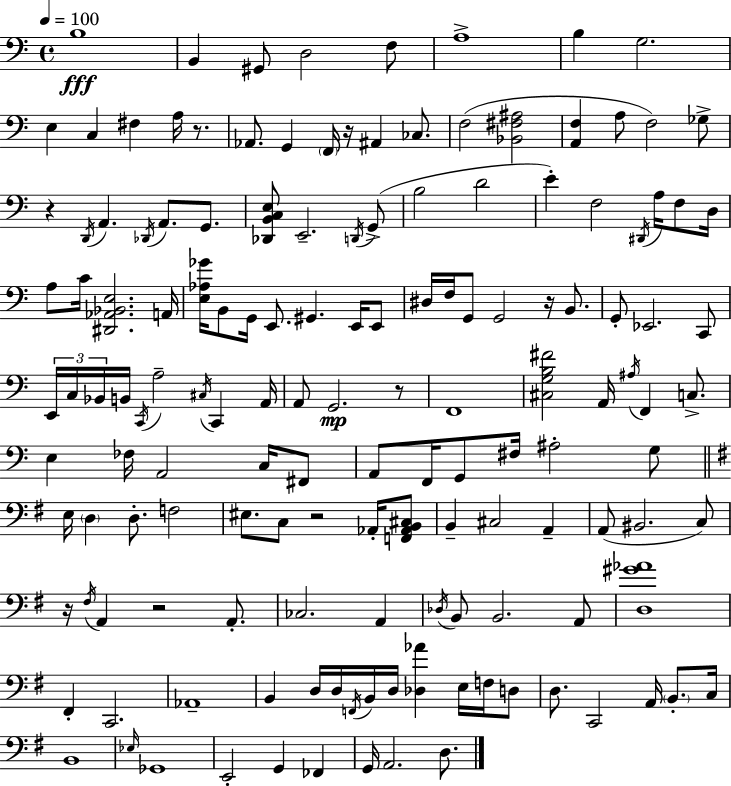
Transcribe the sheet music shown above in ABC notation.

X:1
T:
M:C
L:1/8
Q:1/4=100
K:Am clef=bass
!fff!B,8 | B,,2 ^G,, D,4 F, | !accent!A,8 | B,2 G,6 |
E,2 C,2 ^F,2 A,/2 z3/2 | _A,,3/2 G,,2 F,,/2 z/2 ^A,,2 _C,3/2 | (F,4 [_B,,^F,^A,]4 | [A,,F,]2 A, F,4) !accent!_G, |
z2 {/D,,/2} A,,3 {/_D,,/2} A,,3/2 G,,3/2 | [_D,,B,,C,E,] !tenuto!E,,6 {/=D,,/2} (!accent!G,, | B,4 D4 | .E2) F,4 {/^D,,/2} A,/2 F, =D,/2 |
A, C/2 [^D,,_A,,_B,,E,]6 =A,,/2 | [E,_A,_G]/2 B,, =G,,/2 E,,3/2 ^G,,3 E,,/2 E,, | ^D,/2 F,/2 G,, G,,4 z/2 B,,3/2 | .G,, _E,,6 C,, |
(3E,,/2 C,/2 _B,,/2 =B,,/2 {/C,,/2} !tenuto!A,4 {/^C,/2} =C,,2 A,,/2 | A,, !mp!G,,6 z | F,,8 | [^C,G,B,^F]4 A,,/2 {/^A,/2} =F,,2 !accent!=C,3/2 |
E,2 _F,/2 A,,4 C,/2 ^F,, | A,, F,,/2 G,, ^F,/2 .^A,4 G, ||
K:G clef=bass
E,/2 D,2 .D,3/2 =F,4 | ^E,3/2 C, z4 ._A,,/2 [=F,,_A,,B,,^C,] | !tenuto!B,,2 ^C,4 !tenuto!A,,2 | (A,, ^B,,6 C,) |
z/2 {/F,/2} A,,2 z4 .A,,3/2 | _C,6 A,,2 | {/_D,/2} B,, B,,6 A,, | [D,^G_A]8 |
.F,,2 C,,6 | !tenuto!_A,,8 | B,,2 D,/2 D,/2 {/=F,,/2} B,,/2 D,/2 [_D,_A]2 E,/2 =F,/2 =D, | D,3/2 C,,4 A,,/2 .B,,3/2 C,/2 |
B,,8 | {_E,/2} _G,,8 | .E,,4 G,,2 _F,,2 | G,,/2 A,,6 D,3/2 |]